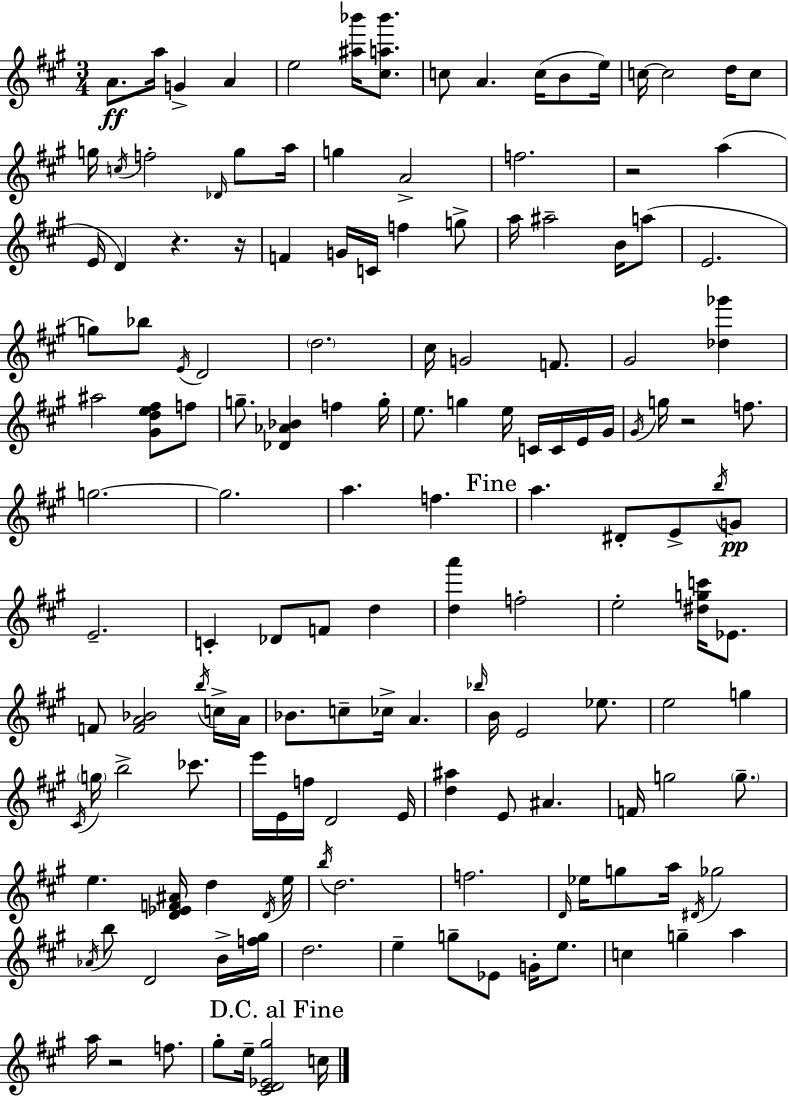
X:1
T:
M:3/4
L:1/8
K:A
!ff!A3/2 a/2 !accent!=G2 A2 | e4 [^a_b']/2 [c=a_b']3/2 | =c A3 (=c/2 B e/2) | =c/2- =c4 d/2 =c |
=g/2 {/=c/2} .=f4 {_D/2} =g a/2 | =g2 !accent!A4 | =f6 | z4 (a2 |
E/2 D2) z3 z/2 | =F2 =G/2 =C/2 =f2 !accent!=g | a/2 !tenuto!^a4 B/2 (=a | E6 |
=g) _b {/E/2} D4 | d6 | c/2 =G4 =F3/2 | G4 [_d_g']2 |
^a4 [Gdef] =f | !tenuto!=g3/2 [_D_A_B]2 =f2 .=g/2 | e3/2 =g2 e/2 =C/2 =C/2 E/2 ^G/2 | {/G/2} =g/2 z4 =f3/2 |
=g6- | =g6 | a3 =f3 "^Fine"| a3 .^D !accent!E {/b/2} !pp!=G |
!tenuto!E6 | .=C2 _D =F =d2 | [da']2 .=f4 | .e4 [^d=g=c']/2 _E3/2 |
=F [=FA_B]4 {/=b/2} !accent!=c/2 A/2 | _B3/2 !tenuto!=c !accent!_c/2 A3 | {_b/2} =B/2 E4 _e3/2 | e4 =g2 |
{/C/2} =g/2 !accent!b4 _c'3/2 | e'/2 E/2 =f/2 D4 E/2 | [d^a]2 E ^A3 | =F/2 =g4 !tenuto!=g3/2 |
e3 [D_E=F^A]/2 d2 {/D/2} =e/2 | {/b/2} d6 | =f6 | {D/2} _e/2 =g a/2 {/^D/2} _g4 |
{/_A/2} b D4 !accent!B/2 [=fg]/2 | d6 | !tenuto!e2 !tenuto!=g _E .=G/2 =e3/2 | =c2 !tenuto!=g2 a2 |
a/2 z4 =f3/2 | .g !tenuto!e/2 [CD_Eg]4 =c/2 "^D.C. al Fine"|]